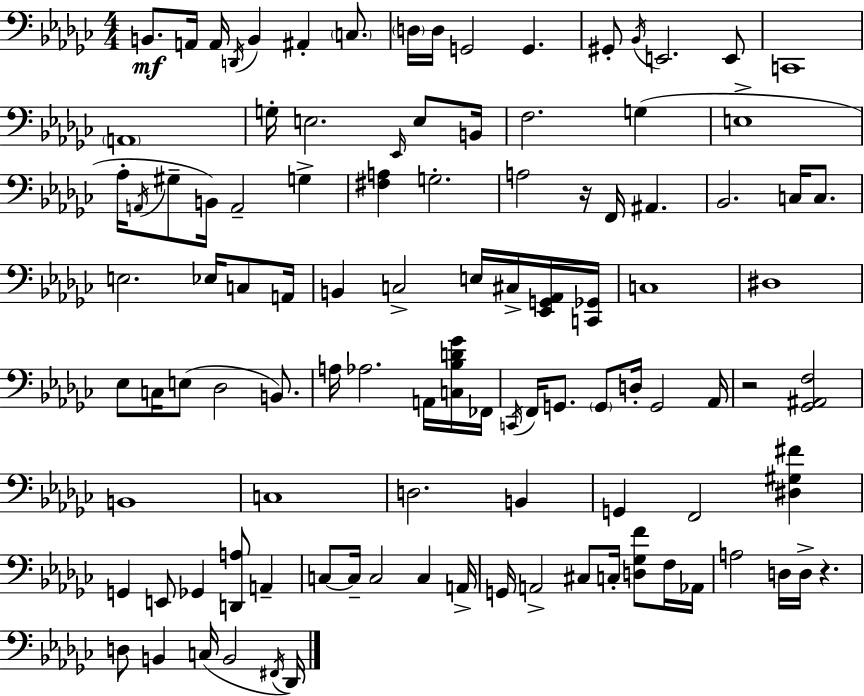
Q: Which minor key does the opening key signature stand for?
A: Eb minor